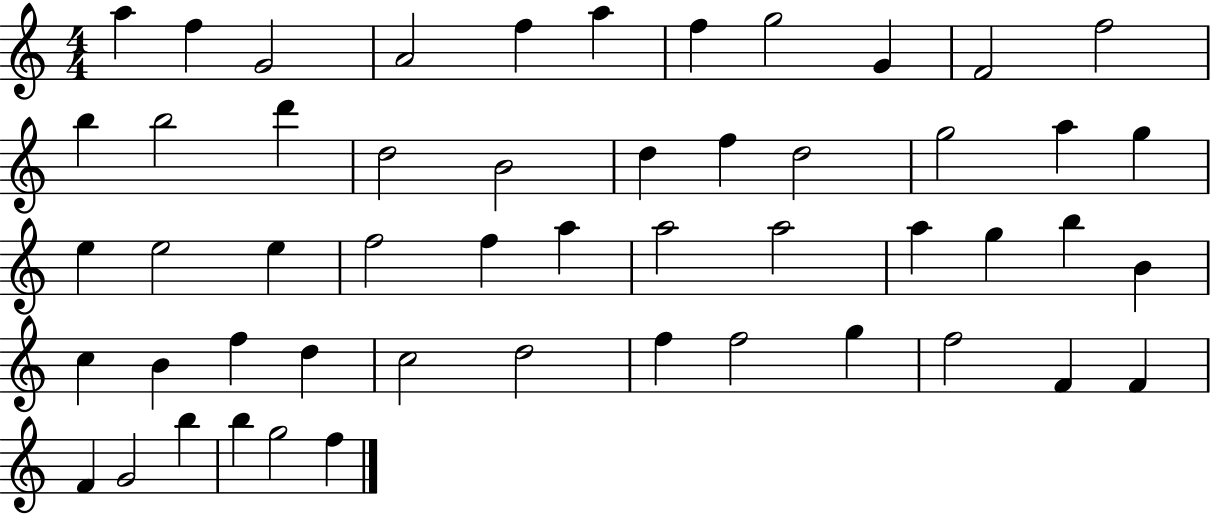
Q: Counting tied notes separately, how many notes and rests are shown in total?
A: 52